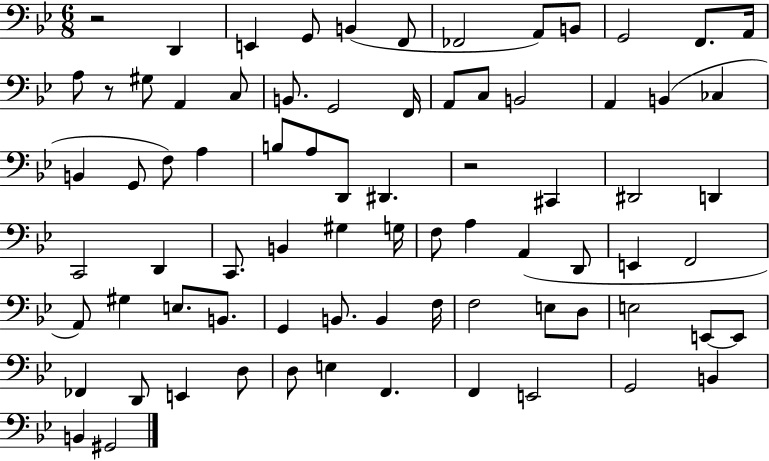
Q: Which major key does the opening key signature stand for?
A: Bb major